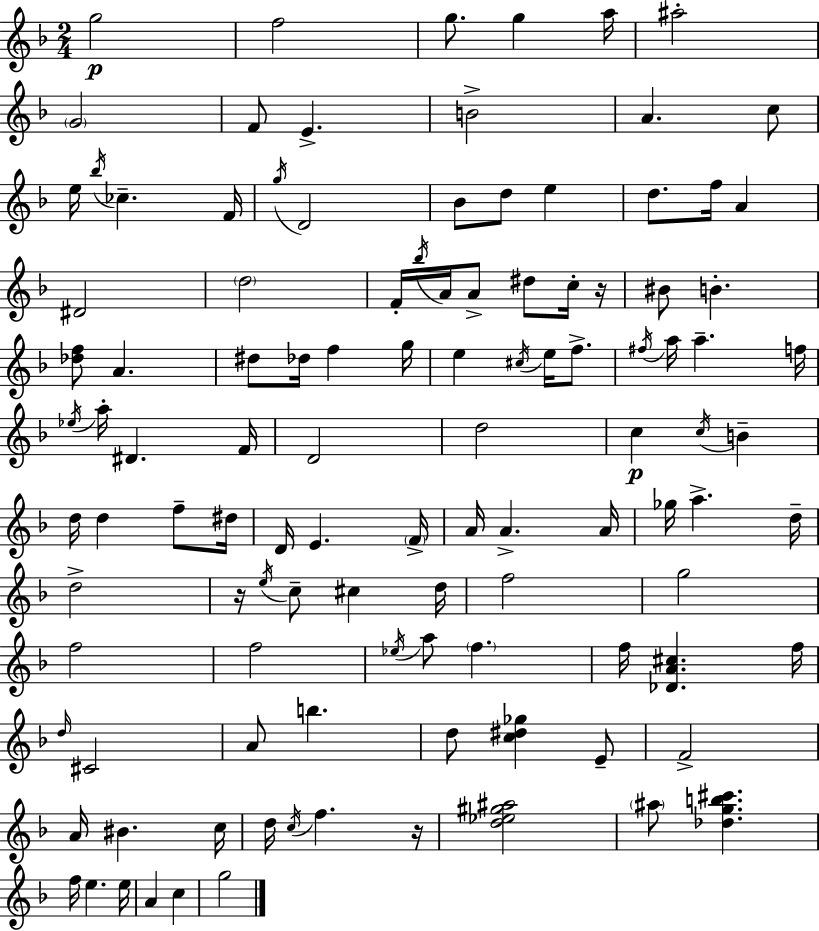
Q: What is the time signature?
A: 2/4